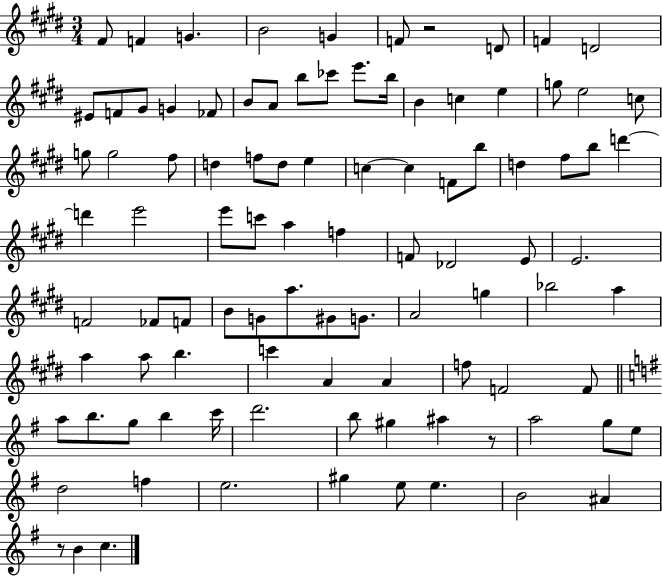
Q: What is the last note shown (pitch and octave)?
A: C5